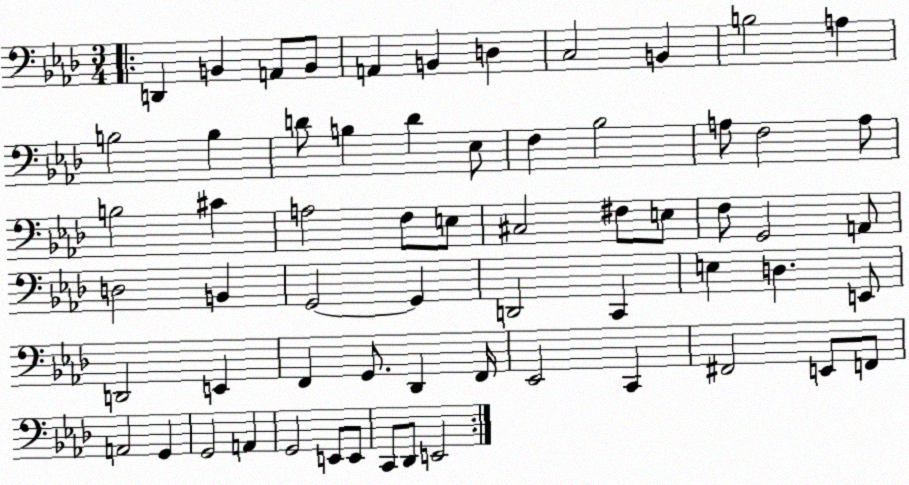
X:1
T:
M:3/4
L:1/8
K:Ab clef=bass
|: =D,,2 =B,,2 =A,, =B,, | =A,,2 =B,,2 =D,2 | C,4 =B,,2 | =B,4 =A,2 |
=B,4 =B,2 | =D =B,2 =D2 E, | F,2 B,4 | =A, F,4 =A, |
=B,4 ^C2 | =A,4 F, =E, | ^C,4 ^F, =E, | F, G,,4 =A,, |
=D,4 =B,,2 | G,,4- G,,2 | =D,,4 C,,2 | =E,2 =D,3 =E,, |
=D,,4 =E,,2 | F,,2 G,,3/2 D,,2 F,,/2 | E,,4 C,,2 | ^F,,4 =E,, =F,, |
=A,,4 G,,2 | G,,4 =A,,2 | G,,4 =E,, =E,, | C,, D,, =E,,4 :|